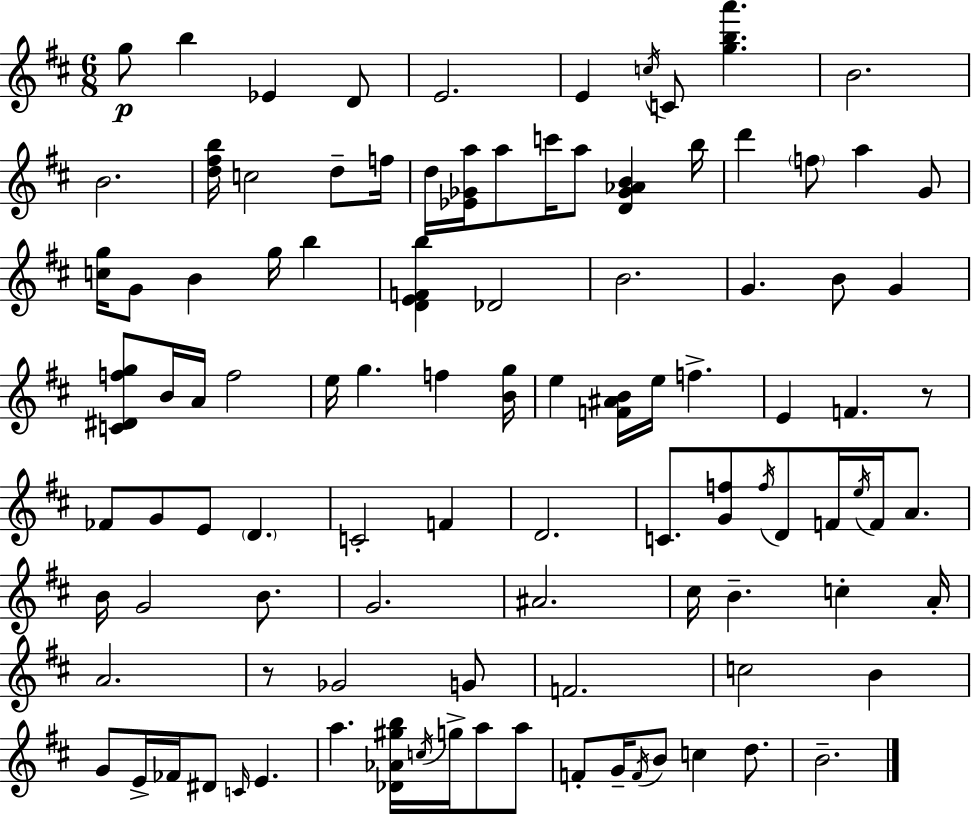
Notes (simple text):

G5/e B5/q Eb4/q D4/e E4/h. E4/q {C5/s} C4/e [G5,B5,A6]/q. B4/h. B4/h. [D5,F#5,B5]/s C5/h D5/e F5/s D5/s [Eb4,Gb4,A5]/s A5/e C6/s A5/e [D4,Gb4,Ab4,B4]/q B5/s D6/q F5/e A5/q G4/e [C5,G5]/s G4/e B4/q G5/s B5/q [D4,E4,F4,B5]/q Db4/h B4/h. G4/q. B4/e G4/q [C4,D#4,F5,G5]/e B4/s A4/s F5/h E5/s G5/q. F5/q [B4,G5]/s E5/q [F4,A#4,B4]/s E5/s F5/q. E4/q F4/q. R/e Fb4/e G4/e E4/e D4/q. C4/h F4/q D4/h. C4/e. [G4,F5]/e {F5/s} D4/e F4/s {E5/s} F4/s A4/e. B4/s G4/h B4/e. G4/h. A#4/h. C#5/s B4/q. C5/q A4/s A4/h. R/e Gb4/h G4/e F4/h. C5/h B4/q G4/e E4/s Fb4/s D#4/e {C4/s} E4/q. A5/q. [Db4,Ab4,G#5,B5]/s {C5/s} G5/s A5/e A5/e F4/e G4/s {F4/s} B4/e C5/q D5/e. B4/h.